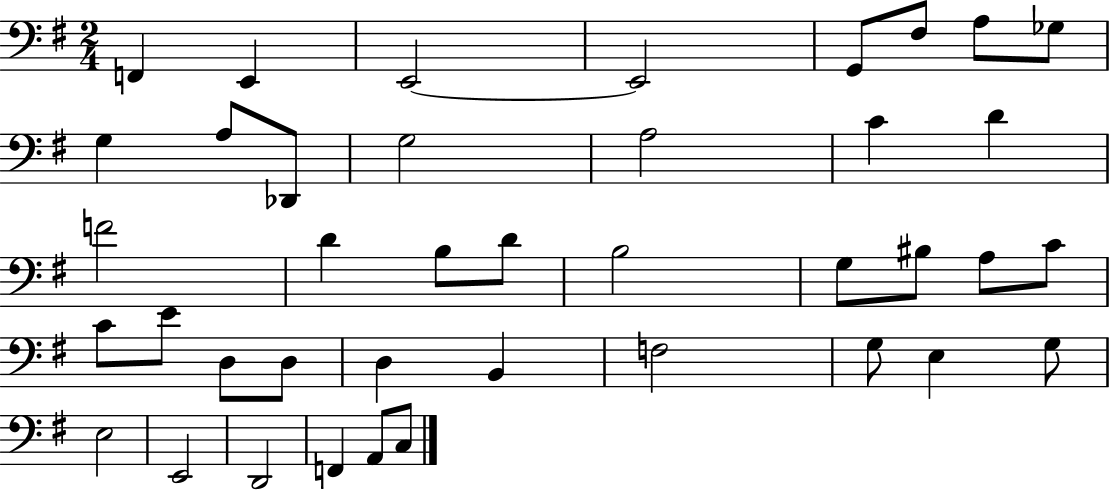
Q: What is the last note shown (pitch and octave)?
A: C3